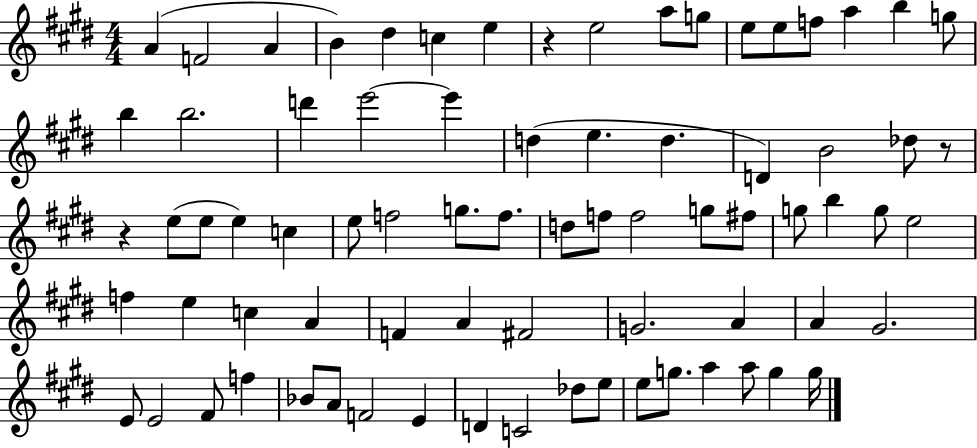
X:1
T:
M:4/4
L:1/8
K:E
(A2 =F4 A2 | B2) d2 =c2 e2 | z2 e4 a =g | e e =f a2 b2 =g |
b2 b6 | =d'2 e'4- e'2 | (=d2 e3 =d3 | =D2) B4 _d z |
z2 (e e e2) =c2 | e =f4 =g3/2 =f3/2 | =d =f =f4 =g ^f | =g b2 =g e4 |
=f2 e2 =c2 A2 | =F2 A2 ^F4 | =G6 A2 | A2 G6 |
E E4 F =f2 | _B A =F4 E2 | =D2 =C4 _d e | e =g3/2 a2 a =g2 =g/2 |]